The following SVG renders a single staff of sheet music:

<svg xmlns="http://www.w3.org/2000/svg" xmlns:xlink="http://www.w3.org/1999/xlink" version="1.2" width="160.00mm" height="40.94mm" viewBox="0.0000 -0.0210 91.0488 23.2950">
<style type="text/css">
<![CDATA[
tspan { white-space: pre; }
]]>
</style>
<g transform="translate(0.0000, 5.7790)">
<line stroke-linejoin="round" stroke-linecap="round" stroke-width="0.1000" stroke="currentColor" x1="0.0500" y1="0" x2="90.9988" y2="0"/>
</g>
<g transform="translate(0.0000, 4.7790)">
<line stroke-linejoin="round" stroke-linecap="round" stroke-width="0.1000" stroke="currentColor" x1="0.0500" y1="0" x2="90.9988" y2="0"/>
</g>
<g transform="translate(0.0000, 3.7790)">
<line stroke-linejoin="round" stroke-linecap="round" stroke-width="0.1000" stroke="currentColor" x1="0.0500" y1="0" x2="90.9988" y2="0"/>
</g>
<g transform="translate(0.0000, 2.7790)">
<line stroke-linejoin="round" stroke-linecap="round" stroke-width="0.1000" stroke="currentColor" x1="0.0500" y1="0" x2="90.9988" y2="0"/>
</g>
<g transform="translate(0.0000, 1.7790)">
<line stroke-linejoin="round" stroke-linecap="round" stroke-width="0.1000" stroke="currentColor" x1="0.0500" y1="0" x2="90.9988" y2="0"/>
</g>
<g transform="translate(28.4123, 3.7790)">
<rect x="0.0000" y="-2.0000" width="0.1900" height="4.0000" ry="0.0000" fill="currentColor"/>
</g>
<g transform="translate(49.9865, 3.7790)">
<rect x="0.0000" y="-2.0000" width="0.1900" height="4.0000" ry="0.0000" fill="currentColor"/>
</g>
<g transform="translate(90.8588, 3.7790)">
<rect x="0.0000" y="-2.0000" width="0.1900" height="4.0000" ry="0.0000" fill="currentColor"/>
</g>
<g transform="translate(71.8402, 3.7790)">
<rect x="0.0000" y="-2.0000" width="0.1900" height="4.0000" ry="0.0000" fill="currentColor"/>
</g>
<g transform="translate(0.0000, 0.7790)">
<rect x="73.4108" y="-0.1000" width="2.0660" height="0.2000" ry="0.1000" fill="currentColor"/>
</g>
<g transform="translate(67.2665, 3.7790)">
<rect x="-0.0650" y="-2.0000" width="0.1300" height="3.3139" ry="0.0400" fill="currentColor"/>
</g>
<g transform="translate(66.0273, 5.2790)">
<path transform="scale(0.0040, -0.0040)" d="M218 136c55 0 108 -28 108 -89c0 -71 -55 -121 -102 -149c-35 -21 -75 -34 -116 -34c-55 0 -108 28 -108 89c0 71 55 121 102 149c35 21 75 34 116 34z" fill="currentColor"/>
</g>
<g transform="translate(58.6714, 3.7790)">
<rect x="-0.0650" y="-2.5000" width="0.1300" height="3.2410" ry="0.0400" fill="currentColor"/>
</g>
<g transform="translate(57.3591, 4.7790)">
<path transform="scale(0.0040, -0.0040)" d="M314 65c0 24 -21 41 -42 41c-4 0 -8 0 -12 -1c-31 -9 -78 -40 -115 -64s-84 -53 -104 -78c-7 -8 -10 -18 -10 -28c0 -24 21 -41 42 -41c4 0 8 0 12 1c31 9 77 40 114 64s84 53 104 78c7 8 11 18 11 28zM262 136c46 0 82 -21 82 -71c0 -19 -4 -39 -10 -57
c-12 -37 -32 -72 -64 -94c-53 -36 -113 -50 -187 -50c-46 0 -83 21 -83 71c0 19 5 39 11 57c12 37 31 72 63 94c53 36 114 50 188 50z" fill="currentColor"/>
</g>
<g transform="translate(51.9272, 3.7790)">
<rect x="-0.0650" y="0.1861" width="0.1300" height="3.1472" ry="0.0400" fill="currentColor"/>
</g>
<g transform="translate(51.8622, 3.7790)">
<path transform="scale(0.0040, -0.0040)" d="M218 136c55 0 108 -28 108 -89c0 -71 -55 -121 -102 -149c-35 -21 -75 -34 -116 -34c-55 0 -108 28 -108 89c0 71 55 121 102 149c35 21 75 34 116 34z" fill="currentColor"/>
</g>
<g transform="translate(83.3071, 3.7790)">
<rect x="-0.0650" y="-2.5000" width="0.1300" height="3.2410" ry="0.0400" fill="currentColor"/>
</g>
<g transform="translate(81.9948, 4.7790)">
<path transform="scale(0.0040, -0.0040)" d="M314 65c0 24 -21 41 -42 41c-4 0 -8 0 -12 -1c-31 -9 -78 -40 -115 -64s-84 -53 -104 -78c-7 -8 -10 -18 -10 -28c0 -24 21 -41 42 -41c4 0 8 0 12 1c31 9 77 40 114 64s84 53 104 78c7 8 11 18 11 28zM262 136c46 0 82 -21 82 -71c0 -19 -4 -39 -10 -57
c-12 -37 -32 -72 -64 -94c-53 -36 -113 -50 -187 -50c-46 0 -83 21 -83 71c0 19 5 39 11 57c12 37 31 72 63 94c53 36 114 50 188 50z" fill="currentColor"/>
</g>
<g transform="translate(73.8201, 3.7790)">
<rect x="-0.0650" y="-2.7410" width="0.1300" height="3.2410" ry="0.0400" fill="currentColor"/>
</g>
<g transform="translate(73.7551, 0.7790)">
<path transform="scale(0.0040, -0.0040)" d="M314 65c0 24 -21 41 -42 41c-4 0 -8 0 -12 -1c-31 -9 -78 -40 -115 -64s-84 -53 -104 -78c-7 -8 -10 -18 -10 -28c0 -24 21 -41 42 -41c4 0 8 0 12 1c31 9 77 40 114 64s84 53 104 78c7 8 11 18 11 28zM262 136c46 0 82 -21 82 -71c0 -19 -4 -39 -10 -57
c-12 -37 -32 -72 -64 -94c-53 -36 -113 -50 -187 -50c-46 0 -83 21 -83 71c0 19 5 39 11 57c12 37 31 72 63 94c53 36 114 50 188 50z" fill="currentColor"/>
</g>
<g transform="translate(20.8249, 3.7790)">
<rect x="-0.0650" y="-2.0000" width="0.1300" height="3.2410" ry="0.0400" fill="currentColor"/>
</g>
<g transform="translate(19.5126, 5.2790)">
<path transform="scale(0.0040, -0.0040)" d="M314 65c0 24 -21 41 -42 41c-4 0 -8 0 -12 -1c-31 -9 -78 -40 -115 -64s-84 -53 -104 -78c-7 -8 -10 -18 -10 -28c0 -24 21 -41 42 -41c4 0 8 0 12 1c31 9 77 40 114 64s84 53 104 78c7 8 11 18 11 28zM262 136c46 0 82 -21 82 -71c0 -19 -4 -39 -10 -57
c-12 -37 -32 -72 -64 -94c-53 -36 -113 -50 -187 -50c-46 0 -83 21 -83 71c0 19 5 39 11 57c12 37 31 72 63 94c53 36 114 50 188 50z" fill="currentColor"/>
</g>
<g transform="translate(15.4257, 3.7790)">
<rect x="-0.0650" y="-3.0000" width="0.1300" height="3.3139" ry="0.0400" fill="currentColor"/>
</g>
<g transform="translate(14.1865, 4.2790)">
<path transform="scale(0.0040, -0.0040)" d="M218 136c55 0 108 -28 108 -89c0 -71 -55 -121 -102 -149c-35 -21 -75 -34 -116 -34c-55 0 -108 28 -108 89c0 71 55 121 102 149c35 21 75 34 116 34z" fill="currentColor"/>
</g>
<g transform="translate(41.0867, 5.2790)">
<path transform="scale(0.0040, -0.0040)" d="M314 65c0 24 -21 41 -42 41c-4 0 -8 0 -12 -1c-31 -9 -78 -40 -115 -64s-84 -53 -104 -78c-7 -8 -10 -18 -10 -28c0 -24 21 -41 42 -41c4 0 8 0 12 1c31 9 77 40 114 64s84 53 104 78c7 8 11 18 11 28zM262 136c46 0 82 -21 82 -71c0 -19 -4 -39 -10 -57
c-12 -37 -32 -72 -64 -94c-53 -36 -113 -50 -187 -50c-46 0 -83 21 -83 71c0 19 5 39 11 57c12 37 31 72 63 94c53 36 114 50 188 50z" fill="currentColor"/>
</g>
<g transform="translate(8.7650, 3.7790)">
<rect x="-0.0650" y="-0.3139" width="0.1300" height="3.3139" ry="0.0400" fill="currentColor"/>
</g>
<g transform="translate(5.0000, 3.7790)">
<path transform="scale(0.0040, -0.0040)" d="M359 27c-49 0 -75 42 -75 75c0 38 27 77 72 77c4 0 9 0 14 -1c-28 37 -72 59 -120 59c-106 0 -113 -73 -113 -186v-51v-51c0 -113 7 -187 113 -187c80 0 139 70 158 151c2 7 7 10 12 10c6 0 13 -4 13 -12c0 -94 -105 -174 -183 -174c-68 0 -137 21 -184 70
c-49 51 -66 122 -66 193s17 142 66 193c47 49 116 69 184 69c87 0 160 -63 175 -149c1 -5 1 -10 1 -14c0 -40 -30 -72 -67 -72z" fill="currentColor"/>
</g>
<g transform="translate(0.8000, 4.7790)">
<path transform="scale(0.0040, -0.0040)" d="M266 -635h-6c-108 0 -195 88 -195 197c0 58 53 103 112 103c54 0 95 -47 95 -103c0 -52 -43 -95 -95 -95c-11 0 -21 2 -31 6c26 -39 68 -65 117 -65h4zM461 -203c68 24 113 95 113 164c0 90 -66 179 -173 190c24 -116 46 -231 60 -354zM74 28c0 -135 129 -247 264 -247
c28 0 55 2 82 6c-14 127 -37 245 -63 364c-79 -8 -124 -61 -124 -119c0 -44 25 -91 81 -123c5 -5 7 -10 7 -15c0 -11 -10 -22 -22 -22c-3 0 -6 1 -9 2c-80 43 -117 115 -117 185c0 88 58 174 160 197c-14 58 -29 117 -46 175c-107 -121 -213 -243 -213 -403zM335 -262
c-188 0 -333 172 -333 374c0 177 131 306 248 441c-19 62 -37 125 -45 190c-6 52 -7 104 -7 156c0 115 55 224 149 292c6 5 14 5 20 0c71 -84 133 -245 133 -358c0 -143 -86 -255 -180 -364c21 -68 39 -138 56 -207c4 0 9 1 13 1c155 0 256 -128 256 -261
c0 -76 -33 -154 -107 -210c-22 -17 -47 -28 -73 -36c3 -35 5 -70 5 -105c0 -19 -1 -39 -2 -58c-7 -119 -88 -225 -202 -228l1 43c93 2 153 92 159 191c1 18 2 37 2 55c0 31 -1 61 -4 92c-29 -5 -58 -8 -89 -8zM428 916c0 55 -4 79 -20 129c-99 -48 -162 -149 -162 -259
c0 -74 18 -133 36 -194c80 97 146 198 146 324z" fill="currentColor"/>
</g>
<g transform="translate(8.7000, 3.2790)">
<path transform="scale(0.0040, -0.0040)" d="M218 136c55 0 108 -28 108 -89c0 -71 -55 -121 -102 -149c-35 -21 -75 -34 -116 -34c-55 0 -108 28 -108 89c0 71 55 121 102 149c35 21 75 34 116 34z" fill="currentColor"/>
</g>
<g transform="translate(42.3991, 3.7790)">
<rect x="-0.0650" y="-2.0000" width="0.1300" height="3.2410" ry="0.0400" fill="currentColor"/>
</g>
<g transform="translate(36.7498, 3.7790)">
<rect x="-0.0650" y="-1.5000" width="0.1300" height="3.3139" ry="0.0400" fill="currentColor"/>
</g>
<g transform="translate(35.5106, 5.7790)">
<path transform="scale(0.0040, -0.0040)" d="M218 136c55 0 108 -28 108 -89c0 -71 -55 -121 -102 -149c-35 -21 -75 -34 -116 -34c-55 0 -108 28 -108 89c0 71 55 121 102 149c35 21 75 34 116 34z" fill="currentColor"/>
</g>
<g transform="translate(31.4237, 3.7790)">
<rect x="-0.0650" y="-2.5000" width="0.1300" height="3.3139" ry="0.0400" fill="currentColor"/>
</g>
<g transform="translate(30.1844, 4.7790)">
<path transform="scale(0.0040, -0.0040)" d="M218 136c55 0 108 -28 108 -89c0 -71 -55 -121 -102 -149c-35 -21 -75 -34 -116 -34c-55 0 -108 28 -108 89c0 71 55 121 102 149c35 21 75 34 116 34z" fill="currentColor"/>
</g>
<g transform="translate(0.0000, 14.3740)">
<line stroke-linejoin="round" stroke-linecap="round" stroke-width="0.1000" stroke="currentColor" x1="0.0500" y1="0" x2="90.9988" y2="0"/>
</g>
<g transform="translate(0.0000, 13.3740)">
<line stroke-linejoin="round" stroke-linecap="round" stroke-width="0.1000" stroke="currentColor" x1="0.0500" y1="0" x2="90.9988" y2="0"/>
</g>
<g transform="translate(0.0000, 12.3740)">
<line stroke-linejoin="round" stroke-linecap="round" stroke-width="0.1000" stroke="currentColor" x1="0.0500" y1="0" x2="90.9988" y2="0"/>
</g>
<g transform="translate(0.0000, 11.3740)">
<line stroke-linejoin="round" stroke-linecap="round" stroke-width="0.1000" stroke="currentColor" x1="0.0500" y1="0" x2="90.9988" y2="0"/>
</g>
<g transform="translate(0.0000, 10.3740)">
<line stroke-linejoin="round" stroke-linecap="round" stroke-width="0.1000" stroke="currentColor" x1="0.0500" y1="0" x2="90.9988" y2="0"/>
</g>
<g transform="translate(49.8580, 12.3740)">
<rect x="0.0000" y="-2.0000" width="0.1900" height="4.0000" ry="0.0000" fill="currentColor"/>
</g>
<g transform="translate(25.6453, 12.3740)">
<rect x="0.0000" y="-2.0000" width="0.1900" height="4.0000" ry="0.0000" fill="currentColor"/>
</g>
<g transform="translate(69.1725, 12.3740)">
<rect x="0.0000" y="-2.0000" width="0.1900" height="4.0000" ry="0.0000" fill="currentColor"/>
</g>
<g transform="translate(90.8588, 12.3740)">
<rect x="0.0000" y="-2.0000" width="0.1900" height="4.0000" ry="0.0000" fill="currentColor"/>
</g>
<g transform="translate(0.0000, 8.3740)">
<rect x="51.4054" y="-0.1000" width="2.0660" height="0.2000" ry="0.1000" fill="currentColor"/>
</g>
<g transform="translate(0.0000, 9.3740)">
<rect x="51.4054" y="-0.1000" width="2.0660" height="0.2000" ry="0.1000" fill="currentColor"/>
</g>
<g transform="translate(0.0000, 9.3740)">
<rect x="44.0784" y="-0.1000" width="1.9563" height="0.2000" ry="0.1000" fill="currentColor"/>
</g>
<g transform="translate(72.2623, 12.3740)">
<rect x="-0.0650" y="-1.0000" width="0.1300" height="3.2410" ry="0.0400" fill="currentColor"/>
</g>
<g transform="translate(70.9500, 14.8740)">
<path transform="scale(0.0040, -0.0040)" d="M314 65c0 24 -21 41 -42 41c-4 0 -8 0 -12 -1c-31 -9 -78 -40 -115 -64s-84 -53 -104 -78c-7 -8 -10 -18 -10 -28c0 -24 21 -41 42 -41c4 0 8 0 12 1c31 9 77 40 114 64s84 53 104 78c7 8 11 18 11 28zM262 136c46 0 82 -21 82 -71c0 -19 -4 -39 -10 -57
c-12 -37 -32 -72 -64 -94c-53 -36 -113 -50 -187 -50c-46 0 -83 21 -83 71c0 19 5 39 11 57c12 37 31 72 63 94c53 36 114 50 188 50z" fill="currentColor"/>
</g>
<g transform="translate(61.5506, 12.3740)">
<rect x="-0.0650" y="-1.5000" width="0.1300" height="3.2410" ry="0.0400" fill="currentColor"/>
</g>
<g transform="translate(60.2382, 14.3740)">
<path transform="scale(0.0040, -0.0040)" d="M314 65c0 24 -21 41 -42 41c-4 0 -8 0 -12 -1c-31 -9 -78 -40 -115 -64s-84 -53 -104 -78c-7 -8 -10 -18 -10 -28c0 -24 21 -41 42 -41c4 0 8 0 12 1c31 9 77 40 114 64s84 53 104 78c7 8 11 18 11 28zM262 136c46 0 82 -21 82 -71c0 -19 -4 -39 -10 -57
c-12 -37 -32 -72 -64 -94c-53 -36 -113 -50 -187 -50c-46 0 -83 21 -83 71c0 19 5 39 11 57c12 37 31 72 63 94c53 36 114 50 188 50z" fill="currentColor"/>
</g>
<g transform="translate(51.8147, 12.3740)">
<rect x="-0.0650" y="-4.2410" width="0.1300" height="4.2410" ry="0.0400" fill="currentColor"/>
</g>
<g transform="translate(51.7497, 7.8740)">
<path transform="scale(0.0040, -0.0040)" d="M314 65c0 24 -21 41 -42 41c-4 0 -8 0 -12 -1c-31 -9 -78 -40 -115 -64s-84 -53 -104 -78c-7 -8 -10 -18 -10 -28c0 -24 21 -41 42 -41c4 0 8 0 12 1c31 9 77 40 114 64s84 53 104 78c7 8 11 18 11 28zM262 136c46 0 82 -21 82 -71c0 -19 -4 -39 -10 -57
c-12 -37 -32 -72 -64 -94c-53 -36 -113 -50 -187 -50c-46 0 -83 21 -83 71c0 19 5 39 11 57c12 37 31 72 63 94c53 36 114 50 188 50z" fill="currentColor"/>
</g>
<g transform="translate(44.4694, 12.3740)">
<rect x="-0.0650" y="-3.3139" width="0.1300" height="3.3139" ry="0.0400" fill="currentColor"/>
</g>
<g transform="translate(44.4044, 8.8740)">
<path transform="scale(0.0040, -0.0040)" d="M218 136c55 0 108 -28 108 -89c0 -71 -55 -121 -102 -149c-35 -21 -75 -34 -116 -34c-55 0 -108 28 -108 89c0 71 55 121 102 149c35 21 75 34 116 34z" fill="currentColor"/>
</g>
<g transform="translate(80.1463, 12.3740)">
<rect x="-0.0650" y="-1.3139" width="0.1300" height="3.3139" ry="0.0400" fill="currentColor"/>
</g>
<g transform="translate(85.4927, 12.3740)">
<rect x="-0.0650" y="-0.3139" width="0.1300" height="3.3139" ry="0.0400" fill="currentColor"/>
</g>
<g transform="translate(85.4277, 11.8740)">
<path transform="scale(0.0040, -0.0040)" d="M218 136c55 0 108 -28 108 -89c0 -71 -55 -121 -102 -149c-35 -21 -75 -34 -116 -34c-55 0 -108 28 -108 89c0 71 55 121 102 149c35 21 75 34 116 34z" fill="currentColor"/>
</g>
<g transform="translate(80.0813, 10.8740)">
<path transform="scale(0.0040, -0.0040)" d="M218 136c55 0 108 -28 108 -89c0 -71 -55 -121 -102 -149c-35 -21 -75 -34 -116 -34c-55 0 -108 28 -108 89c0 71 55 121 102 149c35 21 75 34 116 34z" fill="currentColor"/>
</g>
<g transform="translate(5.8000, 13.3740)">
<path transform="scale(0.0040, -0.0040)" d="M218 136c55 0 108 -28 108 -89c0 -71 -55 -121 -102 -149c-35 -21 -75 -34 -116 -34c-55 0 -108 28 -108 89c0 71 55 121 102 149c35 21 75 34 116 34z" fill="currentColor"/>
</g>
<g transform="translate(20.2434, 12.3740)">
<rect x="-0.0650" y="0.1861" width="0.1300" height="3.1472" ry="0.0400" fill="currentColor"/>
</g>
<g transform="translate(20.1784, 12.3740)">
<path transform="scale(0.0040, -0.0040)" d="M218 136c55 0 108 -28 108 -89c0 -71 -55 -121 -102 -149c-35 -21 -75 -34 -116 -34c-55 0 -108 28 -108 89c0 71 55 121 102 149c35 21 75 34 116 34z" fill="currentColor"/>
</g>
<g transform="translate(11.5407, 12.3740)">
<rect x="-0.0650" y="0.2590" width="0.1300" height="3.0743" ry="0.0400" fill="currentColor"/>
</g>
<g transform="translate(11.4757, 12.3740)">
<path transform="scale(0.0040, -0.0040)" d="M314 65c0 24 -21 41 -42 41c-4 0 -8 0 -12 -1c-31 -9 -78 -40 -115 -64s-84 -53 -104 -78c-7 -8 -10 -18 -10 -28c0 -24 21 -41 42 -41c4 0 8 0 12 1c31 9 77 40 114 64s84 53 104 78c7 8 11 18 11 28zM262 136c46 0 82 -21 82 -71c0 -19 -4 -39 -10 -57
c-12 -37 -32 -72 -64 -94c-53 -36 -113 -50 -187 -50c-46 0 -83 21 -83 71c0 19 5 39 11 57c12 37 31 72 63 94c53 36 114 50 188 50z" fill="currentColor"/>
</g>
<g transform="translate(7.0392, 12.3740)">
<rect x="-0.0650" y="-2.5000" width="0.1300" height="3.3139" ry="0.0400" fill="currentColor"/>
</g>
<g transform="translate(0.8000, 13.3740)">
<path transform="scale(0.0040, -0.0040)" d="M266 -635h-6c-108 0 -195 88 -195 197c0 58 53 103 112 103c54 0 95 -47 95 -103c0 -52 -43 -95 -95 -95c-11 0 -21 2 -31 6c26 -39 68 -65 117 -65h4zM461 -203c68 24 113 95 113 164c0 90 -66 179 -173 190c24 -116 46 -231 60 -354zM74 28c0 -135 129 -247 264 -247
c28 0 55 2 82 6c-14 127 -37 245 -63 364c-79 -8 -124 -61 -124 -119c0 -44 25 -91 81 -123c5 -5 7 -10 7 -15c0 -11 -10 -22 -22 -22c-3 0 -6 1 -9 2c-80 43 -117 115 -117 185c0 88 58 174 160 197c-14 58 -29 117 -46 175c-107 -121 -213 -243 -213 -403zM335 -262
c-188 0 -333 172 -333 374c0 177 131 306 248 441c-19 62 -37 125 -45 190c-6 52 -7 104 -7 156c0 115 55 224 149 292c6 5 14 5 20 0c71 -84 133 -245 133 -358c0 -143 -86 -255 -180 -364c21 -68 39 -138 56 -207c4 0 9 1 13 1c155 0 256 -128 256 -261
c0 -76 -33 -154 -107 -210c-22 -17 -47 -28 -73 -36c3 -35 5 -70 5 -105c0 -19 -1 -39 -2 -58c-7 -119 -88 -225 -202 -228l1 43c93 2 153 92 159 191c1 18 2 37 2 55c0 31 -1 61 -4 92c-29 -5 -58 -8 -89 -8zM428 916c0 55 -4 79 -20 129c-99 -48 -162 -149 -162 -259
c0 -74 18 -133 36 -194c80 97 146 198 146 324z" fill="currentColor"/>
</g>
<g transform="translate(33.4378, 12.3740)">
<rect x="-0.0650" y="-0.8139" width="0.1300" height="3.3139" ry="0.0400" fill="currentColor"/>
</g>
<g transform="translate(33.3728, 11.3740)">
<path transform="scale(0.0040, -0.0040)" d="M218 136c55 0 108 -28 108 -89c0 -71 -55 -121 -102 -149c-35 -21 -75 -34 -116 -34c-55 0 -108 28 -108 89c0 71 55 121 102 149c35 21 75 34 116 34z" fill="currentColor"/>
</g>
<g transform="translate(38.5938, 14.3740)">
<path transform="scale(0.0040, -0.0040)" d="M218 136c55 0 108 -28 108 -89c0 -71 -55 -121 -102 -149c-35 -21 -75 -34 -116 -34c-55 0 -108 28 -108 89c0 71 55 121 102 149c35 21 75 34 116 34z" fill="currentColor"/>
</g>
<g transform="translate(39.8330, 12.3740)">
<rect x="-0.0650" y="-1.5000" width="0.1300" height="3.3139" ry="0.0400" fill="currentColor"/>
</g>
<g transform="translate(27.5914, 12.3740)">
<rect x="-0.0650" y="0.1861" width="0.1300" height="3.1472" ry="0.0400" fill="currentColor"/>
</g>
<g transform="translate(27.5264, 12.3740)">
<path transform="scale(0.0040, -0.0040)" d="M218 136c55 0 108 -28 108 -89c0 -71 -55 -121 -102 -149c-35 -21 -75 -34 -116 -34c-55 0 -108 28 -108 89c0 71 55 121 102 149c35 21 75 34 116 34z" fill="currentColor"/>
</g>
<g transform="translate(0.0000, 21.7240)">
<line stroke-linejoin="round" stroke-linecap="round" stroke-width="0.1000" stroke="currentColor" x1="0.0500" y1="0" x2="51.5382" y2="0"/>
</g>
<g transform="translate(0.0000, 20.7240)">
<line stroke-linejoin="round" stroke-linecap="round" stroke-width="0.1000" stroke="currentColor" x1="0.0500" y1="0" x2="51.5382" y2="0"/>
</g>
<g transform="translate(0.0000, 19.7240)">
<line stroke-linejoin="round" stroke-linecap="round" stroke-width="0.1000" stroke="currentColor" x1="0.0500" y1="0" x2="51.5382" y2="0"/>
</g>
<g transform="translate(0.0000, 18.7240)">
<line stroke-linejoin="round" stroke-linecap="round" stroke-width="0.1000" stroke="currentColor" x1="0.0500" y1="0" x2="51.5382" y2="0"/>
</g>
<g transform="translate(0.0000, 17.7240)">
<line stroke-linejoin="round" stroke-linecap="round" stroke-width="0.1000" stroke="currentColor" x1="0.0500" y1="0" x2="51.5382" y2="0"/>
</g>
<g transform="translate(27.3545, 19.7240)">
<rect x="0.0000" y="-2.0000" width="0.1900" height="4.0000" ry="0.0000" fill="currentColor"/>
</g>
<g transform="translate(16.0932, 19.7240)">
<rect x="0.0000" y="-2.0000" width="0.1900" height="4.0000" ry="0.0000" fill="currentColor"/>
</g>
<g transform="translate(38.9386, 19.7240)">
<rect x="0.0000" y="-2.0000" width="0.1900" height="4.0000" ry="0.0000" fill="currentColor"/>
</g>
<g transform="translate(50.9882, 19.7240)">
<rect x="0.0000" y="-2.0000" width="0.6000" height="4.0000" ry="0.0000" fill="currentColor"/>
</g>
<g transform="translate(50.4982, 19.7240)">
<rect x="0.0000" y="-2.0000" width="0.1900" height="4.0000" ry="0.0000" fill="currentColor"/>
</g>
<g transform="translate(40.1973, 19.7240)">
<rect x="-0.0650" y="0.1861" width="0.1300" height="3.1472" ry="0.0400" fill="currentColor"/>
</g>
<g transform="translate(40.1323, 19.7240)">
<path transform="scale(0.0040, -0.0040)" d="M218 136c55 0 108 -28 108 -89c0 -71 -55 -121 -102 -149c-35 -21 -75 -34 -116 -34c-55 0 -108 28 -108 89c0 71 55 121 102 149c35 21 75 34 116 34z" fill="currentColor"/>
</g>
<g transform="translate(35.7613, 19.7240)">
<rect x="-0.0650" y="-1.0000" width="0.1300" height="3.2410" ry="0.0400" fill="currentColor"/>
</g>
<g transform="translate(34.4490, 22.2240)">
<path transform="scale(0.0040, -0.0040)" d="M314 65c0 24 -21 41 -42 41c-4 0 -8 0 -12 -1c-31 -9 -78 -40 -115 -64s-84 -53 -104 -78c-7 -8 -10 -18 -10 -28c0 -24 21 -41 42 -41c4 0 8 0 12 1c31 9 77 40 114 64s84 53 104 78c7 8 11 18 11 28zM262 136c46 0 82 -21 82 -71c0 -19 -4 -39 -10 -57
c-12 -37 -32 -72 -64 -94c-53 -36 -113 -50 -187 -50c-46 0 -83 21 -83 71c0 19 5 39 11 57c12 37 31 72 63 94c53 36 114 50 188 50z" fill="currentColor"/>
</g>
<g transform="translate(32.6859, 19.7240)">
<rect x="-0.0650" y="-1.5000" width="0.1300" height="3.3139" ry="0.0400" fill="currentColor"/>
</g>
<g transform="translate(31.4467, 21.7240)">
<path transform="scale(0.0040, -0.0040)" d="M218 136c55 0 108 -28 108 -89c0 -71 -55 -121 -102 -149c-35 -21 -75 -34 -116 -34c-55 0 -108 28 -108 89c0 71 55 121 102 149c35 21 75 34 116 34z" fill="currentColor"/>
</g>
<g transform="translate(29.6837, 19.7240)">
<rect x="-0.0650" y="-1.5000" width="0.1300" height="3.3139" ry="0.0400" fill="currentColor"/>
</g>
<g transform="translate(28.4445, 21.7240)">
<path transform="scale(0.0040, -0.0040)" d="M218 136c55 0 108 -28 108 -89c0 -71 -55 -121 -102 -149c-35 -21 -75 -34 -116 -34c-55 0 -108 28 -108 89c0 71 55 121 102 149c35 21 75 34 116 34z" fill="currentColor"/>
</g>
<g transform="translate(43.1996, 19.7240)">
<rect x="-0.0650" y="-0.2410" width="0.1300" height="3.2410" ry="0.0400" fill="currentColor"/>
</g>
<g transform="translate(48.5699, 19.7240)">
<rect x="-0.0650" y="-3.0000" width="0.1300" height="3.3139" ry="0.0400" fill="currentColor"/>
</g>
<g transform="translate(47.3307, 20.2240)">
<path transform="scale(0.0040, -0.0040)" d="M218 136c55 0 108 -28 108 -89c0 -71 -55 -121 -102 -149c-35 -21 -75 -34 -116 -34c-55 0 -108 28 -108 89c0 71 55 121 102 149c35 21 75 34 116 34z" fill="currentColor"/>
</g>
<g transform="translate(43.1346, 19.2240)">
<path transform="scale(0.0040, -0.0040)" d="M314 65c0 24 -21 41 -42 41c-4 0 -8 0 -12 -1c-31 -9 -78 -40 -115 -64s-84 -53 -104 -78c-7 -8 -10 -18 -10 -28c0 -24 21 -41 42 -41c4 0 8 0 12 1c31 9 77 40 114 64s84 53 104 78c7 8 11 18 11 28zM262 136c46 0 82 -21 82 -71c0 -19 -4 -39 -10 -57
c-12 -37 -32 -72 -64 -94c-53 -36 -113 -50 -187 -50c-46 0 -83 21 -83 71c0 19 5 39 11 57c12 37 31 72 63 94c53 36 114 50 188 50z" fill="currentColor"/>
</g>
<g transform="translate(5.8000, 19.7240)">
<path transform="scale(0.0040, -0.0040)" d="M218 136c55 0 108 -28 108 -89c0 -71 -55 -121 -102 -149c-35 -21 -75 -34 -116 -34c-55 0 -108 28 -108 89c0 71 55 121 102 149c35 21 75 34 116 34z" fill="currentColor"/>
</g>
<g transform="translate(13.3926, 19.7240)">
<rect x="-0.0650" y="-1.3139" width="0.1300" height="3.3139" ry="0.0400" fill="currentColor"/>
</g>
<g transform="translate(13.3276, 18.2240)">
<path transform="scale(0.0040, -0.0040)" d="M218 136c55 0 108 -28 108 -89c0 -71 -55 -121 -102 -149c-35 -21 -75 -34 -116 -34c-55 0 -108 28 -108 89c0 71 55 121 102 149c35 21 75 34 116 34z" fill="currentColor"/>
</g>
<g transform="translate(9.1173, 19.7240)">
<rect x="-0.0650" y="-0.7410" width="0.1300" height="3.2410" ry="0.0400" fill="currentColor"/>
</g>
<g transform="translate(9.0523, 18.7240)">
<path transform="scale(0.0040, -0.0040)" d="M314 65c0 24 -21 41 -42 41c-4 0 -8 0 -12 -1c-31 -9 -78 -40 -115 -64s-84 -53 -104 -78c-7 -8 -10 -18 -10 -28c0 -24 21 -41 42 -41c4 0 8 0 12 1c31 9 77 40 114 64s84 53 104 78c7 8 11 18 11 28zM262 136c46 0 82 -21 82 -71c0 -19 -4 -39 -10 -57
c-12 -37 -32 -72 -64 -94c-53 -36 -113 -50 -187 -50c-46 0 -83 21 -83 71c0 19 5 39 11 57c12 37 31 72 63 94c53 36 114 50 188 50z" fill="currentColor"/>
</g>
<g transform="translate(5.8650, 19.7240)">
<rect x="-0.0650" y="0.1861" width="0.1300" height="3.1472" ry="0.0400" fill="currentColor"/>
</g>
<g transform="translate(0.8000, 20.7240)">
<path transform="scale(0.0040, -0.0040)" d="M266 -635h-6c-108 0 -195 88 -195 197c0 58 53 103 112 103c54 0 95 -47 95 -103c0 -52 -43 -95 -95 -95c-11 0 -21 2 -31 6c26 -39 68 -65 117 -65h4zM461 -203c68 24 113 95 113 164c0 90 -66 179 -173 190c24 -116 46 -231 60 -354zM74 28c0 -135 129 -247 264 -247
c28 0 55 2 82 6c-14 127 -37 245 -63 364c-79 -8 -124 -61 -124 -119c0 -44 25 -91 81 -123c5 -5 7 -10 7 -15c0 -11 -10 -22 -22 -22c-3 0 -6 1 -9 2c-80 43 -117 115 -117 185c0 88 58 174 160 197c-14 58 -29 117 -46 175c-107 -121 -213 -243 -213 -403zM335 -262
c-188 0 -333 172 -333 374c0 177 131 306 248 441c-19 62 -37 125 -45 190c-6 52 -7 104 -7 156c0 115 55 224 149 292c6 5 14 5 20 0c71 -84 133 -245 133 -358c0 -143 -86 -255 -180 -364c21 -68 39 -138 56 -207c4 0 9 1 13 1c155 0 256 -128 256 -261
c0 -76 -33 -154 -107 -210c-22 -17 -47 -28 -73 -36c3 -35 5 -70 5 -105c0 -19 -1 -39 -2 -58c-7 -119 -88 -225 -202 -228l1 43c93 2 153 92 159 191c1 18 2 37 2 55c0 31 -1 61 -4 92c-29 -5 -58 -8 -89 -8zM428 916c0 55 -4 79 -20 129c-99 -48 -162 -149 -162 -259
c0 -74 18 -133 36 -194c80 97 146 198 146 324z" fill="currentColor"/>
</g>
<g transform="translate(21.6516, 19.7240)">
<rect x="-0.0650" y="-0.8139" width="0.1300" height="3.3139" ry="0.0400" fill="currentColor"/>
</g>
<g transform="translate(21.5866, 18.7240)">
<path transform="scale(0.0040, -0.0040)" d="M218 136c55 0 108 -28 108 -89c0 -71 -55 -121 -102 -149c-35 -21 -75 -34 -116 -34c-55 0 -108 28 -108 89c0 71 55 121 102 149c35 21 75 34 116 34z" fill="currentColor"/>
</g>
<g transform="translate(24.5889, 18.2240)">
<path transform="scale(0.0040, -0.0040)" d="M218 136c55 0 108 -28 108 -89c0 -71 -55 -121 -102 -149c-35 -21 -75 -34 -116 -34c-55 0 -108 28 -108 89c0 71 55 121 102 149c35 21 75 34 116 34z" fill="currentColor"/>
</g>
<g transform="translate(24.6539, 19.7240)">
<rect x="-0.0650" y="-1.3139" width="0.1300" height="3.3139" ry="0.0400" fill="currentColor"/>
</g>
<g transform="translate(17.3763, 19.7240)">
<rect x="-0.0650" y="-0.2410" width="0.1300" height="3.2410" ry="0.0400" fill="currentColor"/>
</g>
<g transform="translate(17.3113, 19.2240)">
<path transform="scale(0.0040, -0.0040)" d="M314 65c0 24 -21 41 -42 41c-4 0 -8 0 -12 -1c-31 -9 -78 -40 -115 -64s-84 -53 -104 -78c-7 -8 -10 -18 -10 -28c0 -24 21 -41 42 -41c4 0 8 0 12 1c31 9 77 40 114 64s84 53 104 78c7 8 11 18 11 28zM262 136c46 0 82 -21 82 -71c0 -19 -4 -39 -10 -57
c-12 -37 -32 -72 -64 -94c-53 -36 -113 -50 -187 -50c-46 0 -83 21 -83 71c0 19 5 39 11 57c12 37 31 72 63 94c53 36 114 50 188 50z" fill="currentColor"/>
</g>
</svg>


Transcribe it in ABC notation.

X:1
T:
M:C
L:1/8
K:C
c2 A2 F4 | G2 E2 F4 | B2 G4 F2 | a4 G4 |
G2 B4 B2 | B2 d2 E2 b2 | d'4 E4 | D4 e2 c2 |
B2 d4 e2 | c4 d2 e2 | E2 E2 D4 | B2 c4 A2 |]